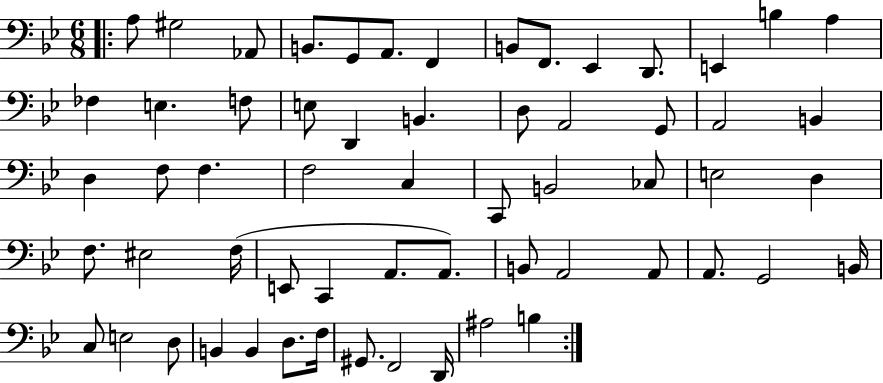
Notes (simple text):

A3/e G#3/h Ab2/e B2/e. G2/e A2/e. F2/q B2/e F2/e. Eb2/q D2/e. E2/q B3/q A3/q Fb3/q E3/q. F3/e E3/e D2/q B2/q. D3/e A2/h G2/e A2/h B2/q D3/q F3/e F3/q. F3/h C3/q C2/e B2/h Cb3/e E3/h D3/q F3/e. E#3/h F3/s E2/e C2/q A2/e. A2/e. B2/e A2/h A2/e A2/e. G2/h B2/s C3/e E3/h D3/e B2/q B2/q D3/e. F3/s G#2/e. F2/h D2/s A#3/h B3/q